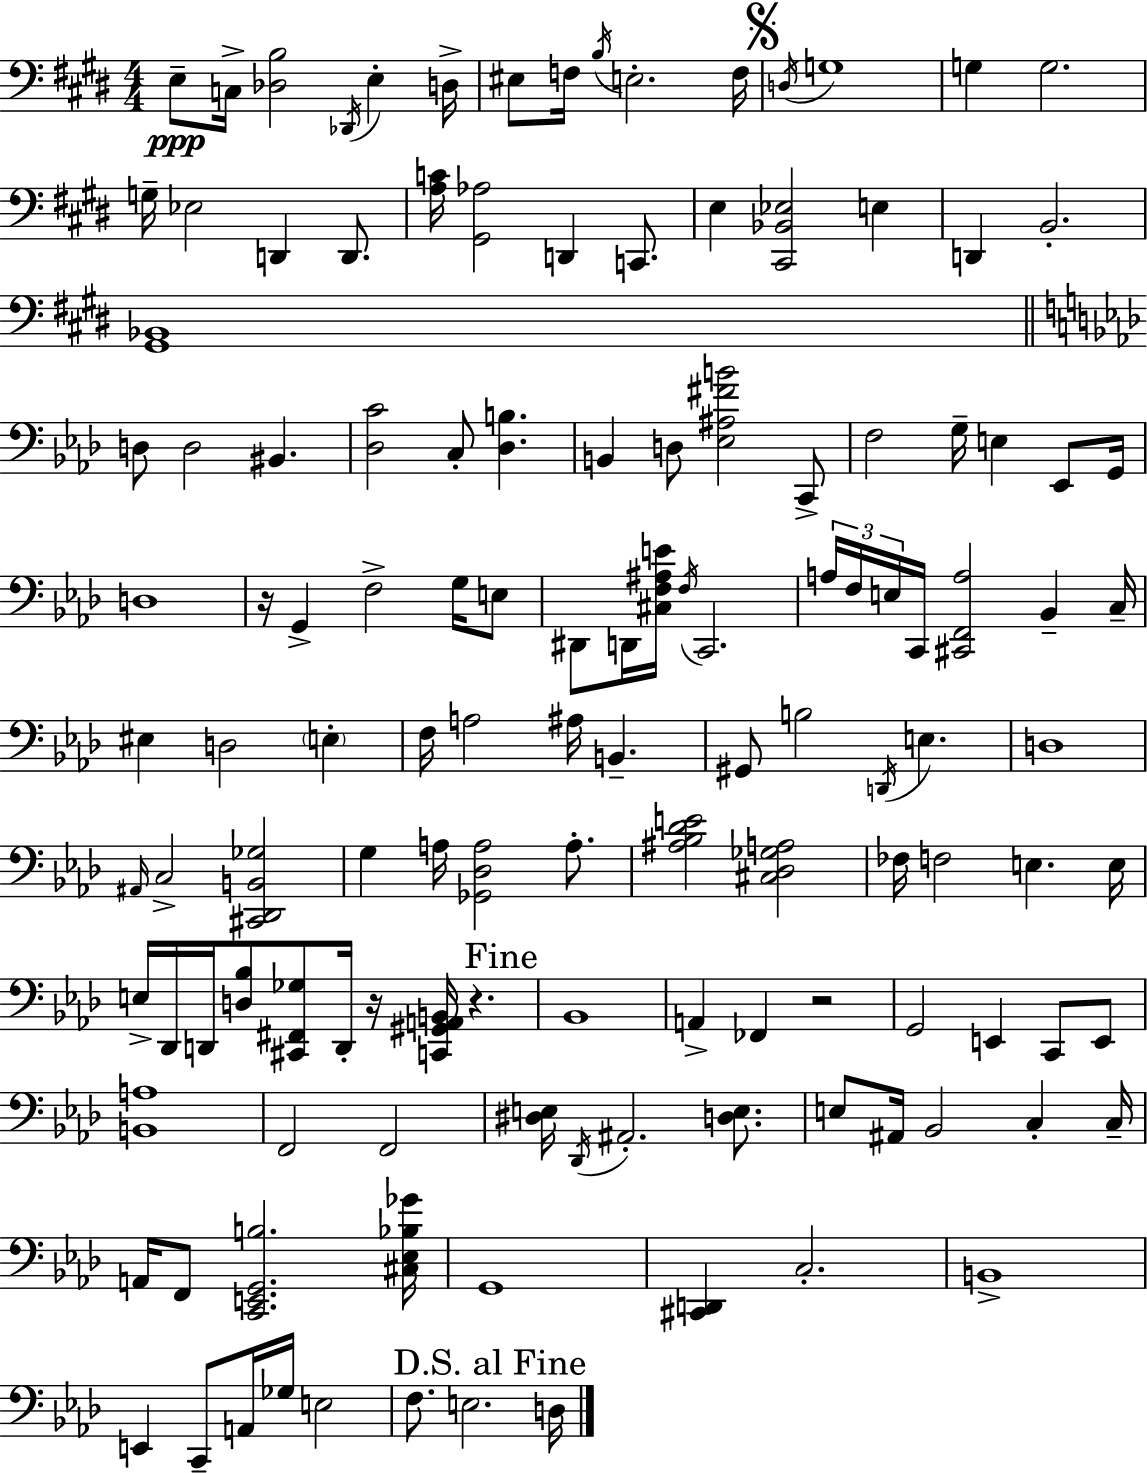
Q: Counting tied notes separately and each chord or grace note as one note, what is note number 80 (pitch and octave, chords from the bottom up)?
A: A3